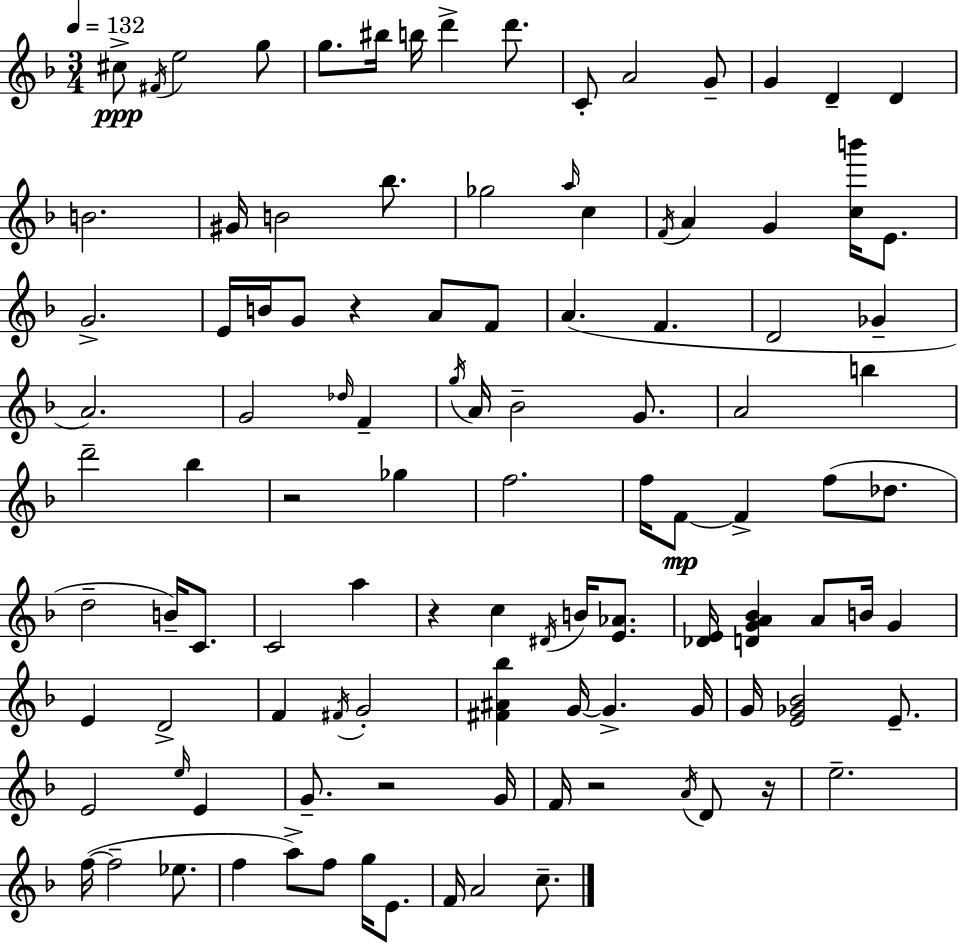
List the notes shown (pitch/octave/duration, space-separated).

C#5/e {F#4/s} E5/h G5/e G5/e. B#5/s B5/s D6/q D6/e. C4/e A4/h G4/e G4/q D4/q D4/q B4/h. G#4/s B4/h Bb5/e. Gb5/h {A5/s} C5/q {F4/s} A4/q G4/q [C5,B6]/s E4/e. G4/h. E4/s B4/s G4/e R/q A4/e F4/e A4/q. F4/q. D4/h Gb4/q A4/h. G4/h {Db5/s} F4/q {G5/s} A4/s Bb4/h G4/e. A4/h B5/q D6/h Bb5/q R/h Gb5/q F5/h. F5/s F4/e F4/q F5/e Db5/e. D5/h B4/s C4/e. C4/h A5/q R/q C5/q {D#4/s} B4/s [E4,Ab4]/e. [Db4,E4]/s [D4,G4,A4,Bb4]/q A4/e B4/s G4/q E4/q D4/h F4/q {F#4/s} G4/h [F#4,A#4,Bb5]/q G4/s G4/q. G4/s G4/s [E4,Gb4,Bb4]/h E4/e. E4/h {E5/s} E4/q G4/e. R/h G4/s F4/s R/h {A4/s} D4/e R/s E5/h. F5/s F5/h Eb5/e. F5/q A5/e F5/e G5/s E4/e. F4/s A4/h C5/e.